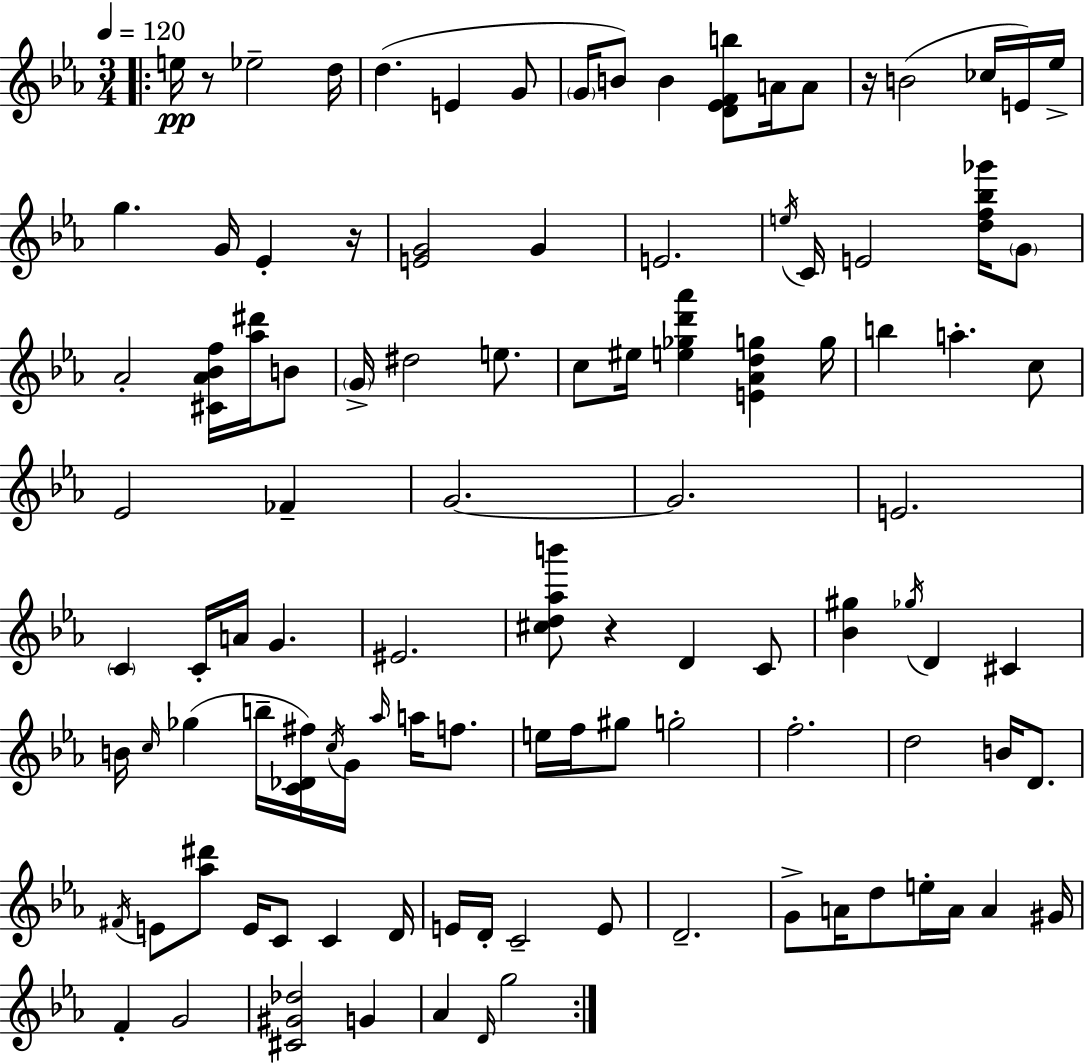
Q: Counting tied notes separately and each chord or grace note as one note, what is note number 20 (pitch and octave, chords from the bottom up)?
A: [E4,G4]